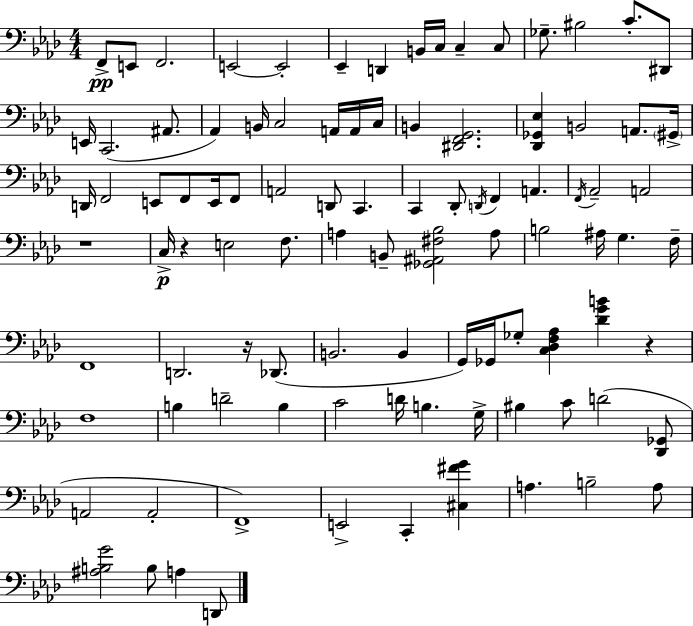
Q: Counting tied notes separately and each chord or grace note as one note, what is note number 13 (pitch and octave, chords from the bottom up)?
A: B#3